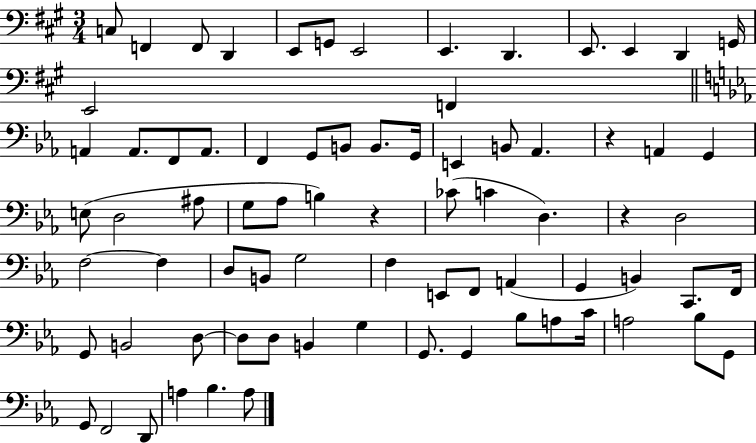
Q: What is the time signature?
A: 3/4